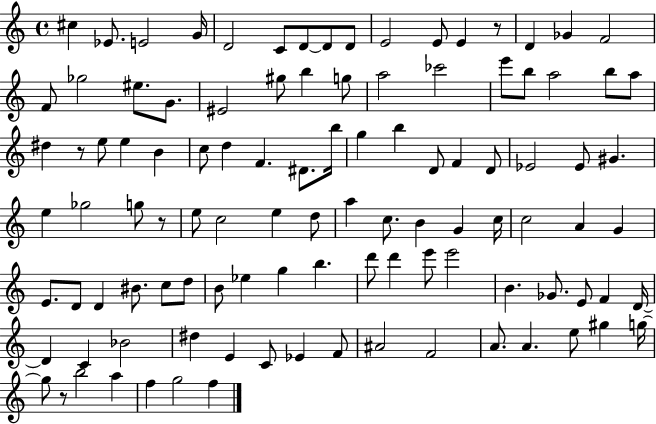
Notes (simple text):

C#5/q Eb4/e. E4/h G4/s D4/h C4/e D4/e D4/e D4/e E4/h E4/e E4/q R/e D4/q Gb4/q F4/h F4/e Gb5/h E#5/e. G4/e. E#4/h G#5/e B5/q G5/e A5/h Cb6/h E6/e B5/e A5/h B5/e A5/e D#5/q R/e E5/e E5/q B4/q C5/e D5/q F4/q. D#4/e. B5/s G5/q B5/q D4/e F4/q D4/e Eb4/h Eb4/e G#4/q. E5/q Gb5/h G5/e R/e E5/e C5/h E5/q D5/e A5/q C5/e. B4/q G4/q C5/s C5/h A4/q G4/q E4/e. D4/e D4/q B#4/e. C5/e D5/e B4/e Eb5/q G5/q B5/q. D6/e D6/q E6/e E6/h B4/q. Gb4/e. E4/e F4/q D4/s D4/q C4/q Bb4/h D#5/q E4/q C4/e Eb4/q F4/e A#4/h F4/h A4/e. A4/q. E5/e G#5/q G5/s G5/e R/e B5/h A5/q F5/q G5/h F5/q